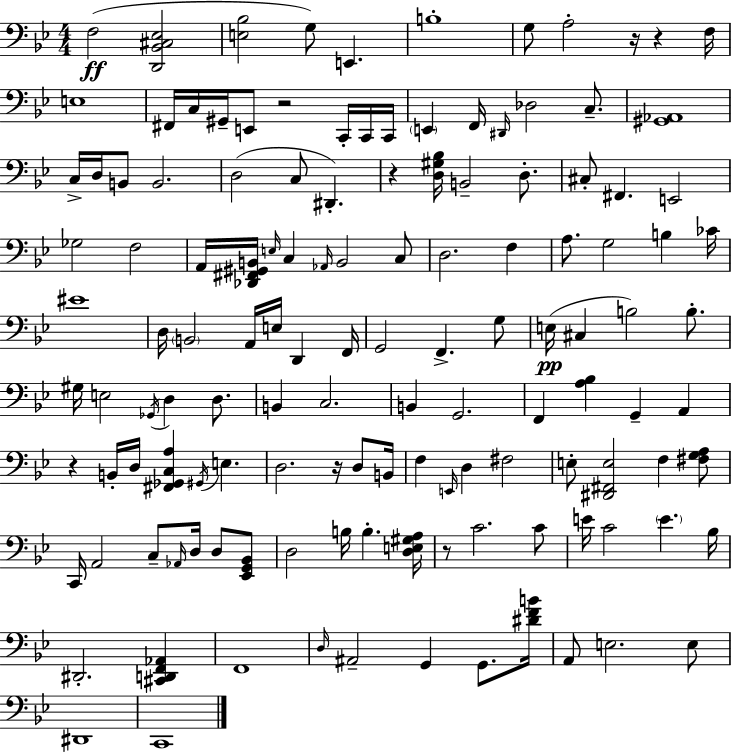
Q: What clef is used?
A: bass